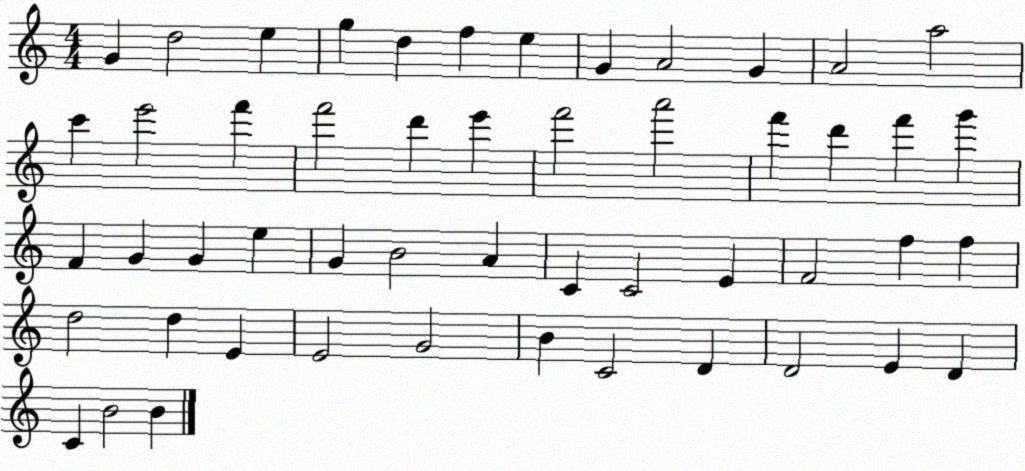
X:1
T:
M:4/4
L:1/8
K:C
G2 d4 e2 | g2 d2 f2 e2 | G2 A4 G2 | A4 a4 |
c'2 e'4 f'2 | f'4 d'2 e'2 | f'4 a'4 | f'2 d'2 f'2 g'2 |
F2 G2 G2 e2 | G2 B4 A2 | C2 C4 E2 | F4 f2 f2 |
d4 d2 E2 | E4 G4 | B2 C4 D2 | D4 E2 D2 |
C2 B4 B2 |]